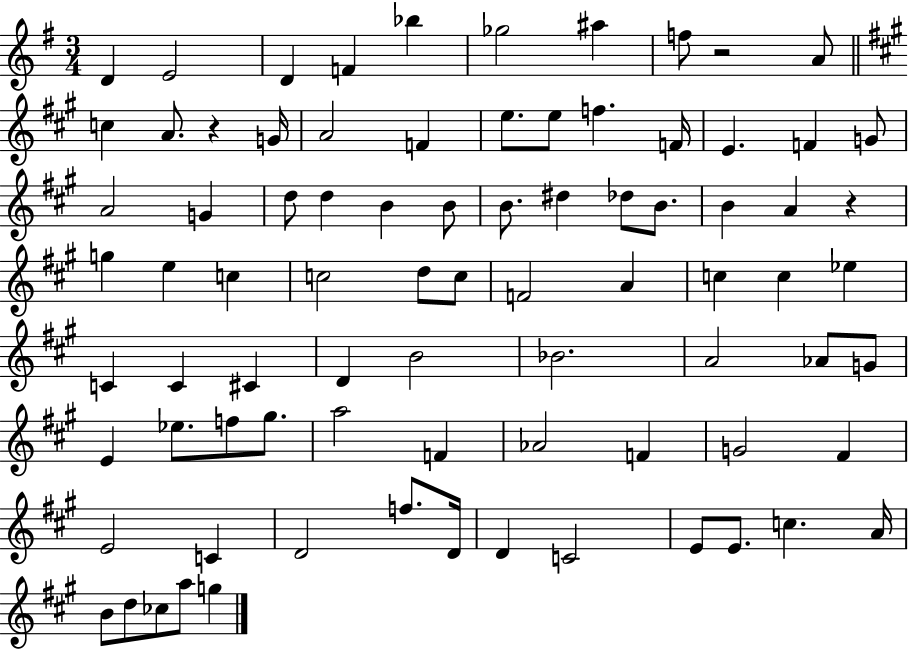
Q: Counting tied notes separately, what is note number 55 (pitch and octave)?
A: Eb5